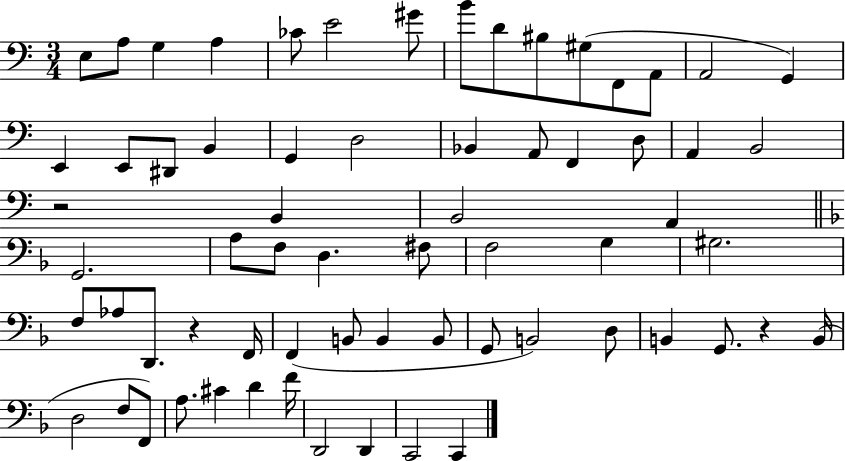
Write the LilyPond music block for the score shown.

{
  \clef bass
  \numericTimeSignature
  \time 3/4
  \key c \major
  e8 a8 g4 a4 | ces'8 e'2 gis'8 | b'8 d'8 bis8 gis8( f,8 a,8 | a,2 g,4) | \break e,4 e,8 dis,8 b,4 | g,4 d2 | bes,4 a,8 f,4 d8 | a,4 b,2 | \break r2 b,4 | b,2 a,4 | \bar "||" \break \key d \minor g,2. | a8 f8 d4. fis8 | f2 g4 | gis2. | \break f8 aes8 d,8. r4 f,16 | f,4( b,8 b,4 b,8 | g,8 b,2) d8 | b,4 g,8. r4 b,16( | \break d2 f8 f,8) | a8. cis'4 d'4 f'16 | d,2 d,4 | c,2 c,4 | \break \bar "|."
}